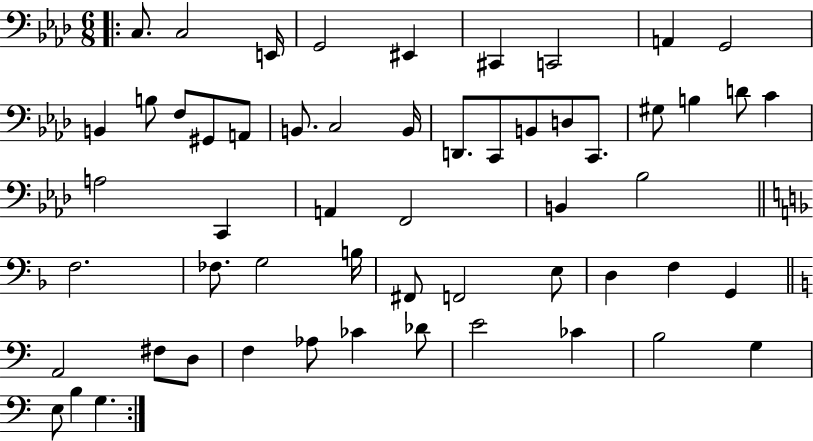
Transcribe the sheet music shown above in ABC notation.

X:1
T:
M:6/8
L:1/8
K:Ab clef=bass
|: C,3/2 C,4 =E,,/2 | G,,4 ^E,,2 | ^C,,2 =C,,4 | =A,,2 G,,4 |
=B,,2 =B, F, ^G,, =A,, | =B,,3/2 C,4 =B,,/2 | =D,,3/2 C,, =B,, =D, C,,3/2 | ^G, =B,2 =D C2 |
=A,4 C,,2 | =A,,2 F,,4 | =B,,2 _B,4 ||
K:Dm clef=bass
F,6 | _F,3/2 G,4 =B,/2 | ^F,, =F,,4 E, | D,2 F,2 G,,2 ||
K:Am clef=bass
A,,4 ^F, D, | F,2 _A, _C2 _D | E4 _C2 | B,4 G,2 |
E, B,2 G,3 :|